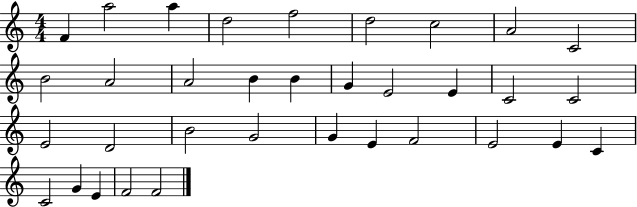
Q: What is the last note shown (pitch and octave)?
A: F4